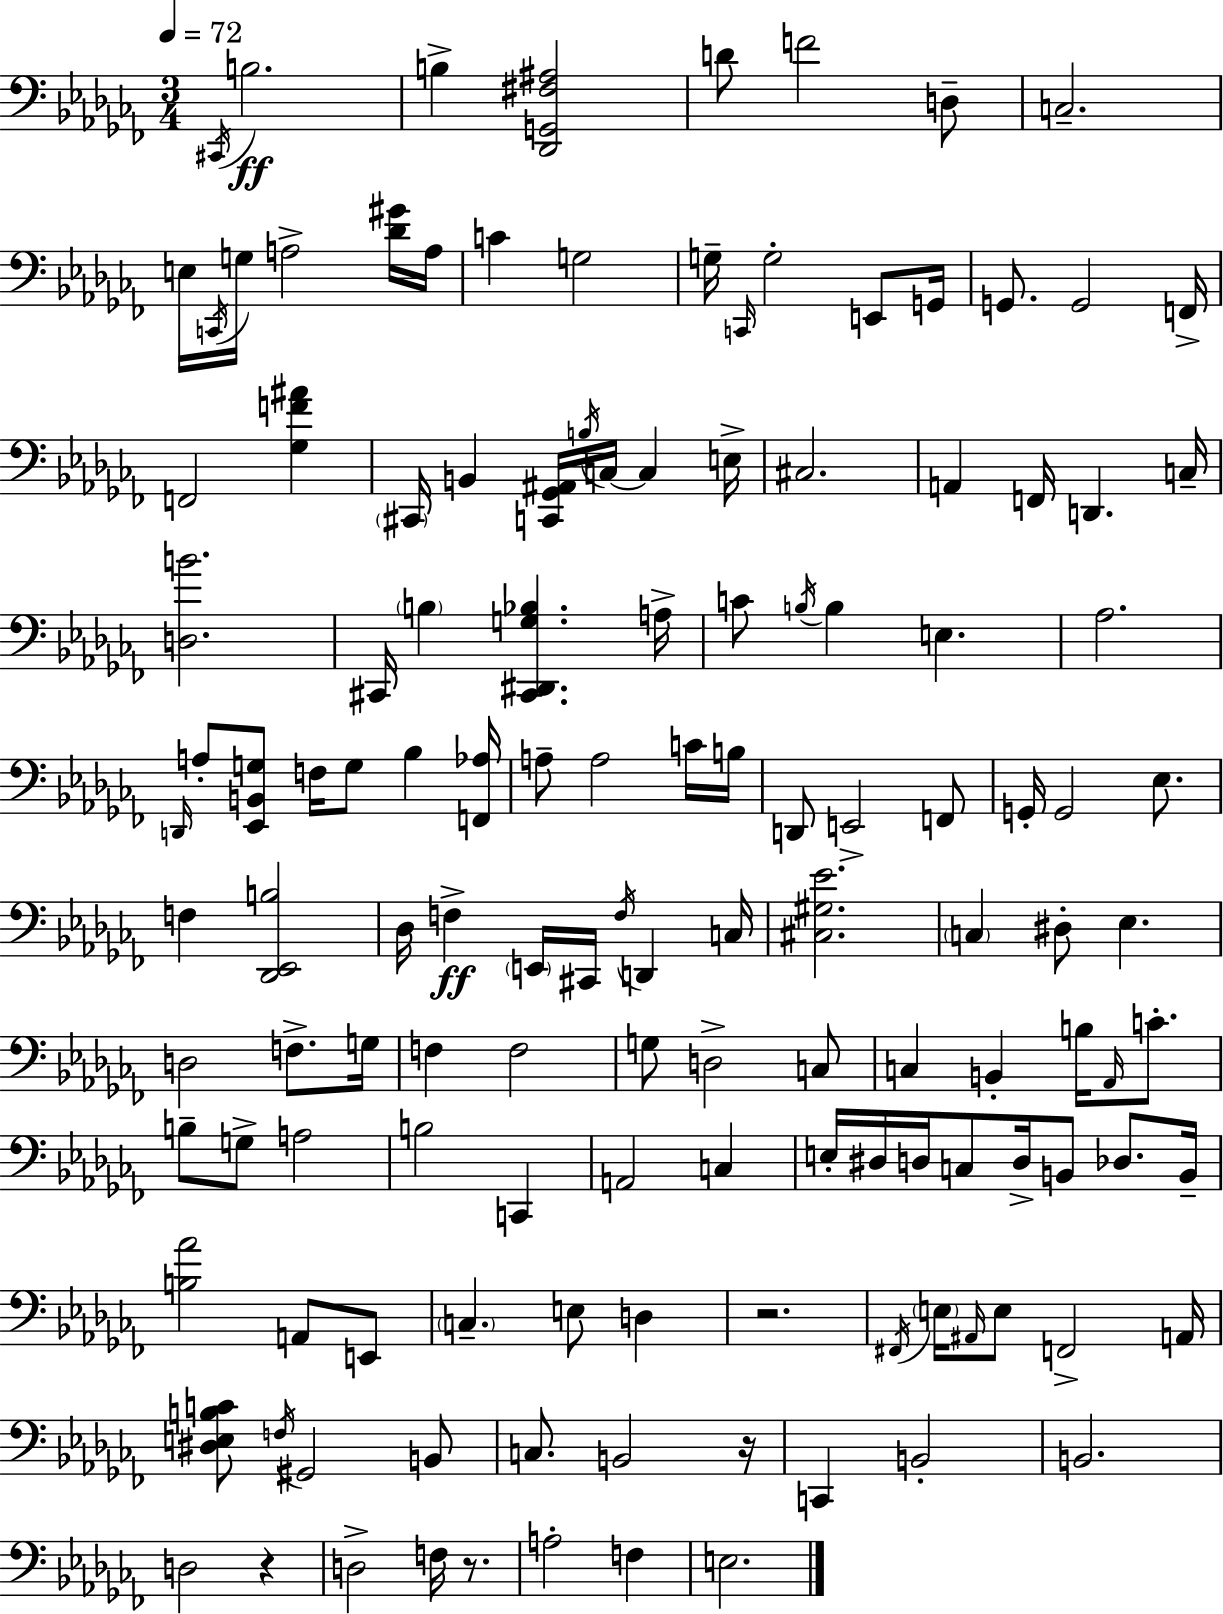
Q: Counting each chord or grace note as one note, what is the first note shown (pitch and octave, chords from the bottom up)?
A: C#2